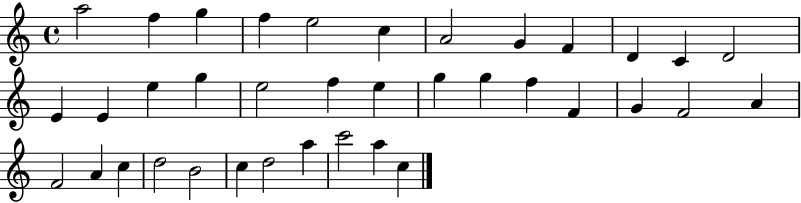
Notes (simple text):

A5/h F5/q G5/q F5/q E5/h C5/q A4/h G4/q F4/q D4/q C4/q D4/h E4/q E4/q E5/q G5/q E5/h F5/q E5/q G5/q G5/q F5/q F4/q G4/q F4/h A4/q F4/h A4/q C5/q D5/h B4/h C5/q D5/h A5/q C6/h A5/q C5/q